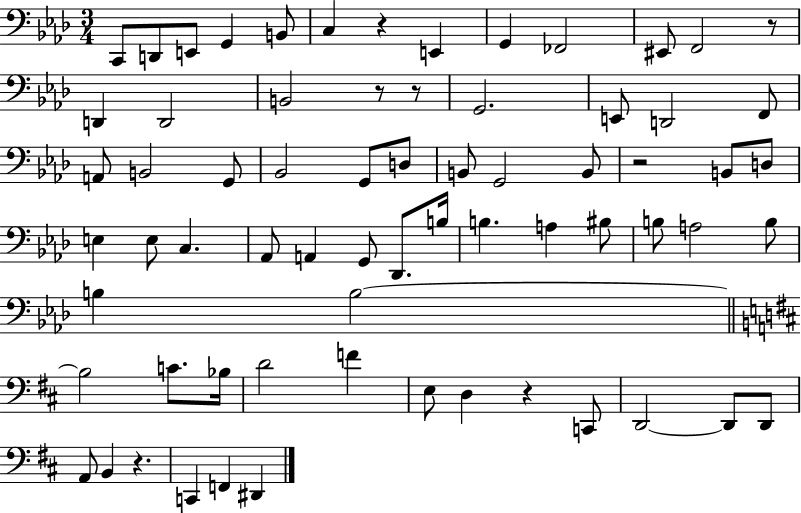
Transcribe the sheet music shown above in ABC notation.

X:1
T:
M:3/4
L:1/8
K:Ab clef=bass
C,, =D,, =E,, G,,2 =B,, | C,2 z2 =E,,2 | G,,2 _F,,4 | ^E,, F,,4 z |
=D,,2 =D,,4 | =B,,4 z z | G,,6 | =E,, =D,,4 F,, |
=A,, =B,,4 G,, | B,,4 G,, =D, | =B,, G,,4 =B,, | z4 =B,, =D, |
=E,2 =E, C,3 | A,, =A,,2 G,, D,,3/2 =B,/2 | =B,3 =A,2 ^B, | =B, =A,4 =B, |
=B,2 =B,4- ||
K:Bm clef=bass
B,4 =C3/2 _B,/2 | D4 =F2 | E, D,2 z2 =C,, | D,,4- D,, D,, |
A,, B,,2 z3 | =C,,2 =F,,2 ^D,,2 |]